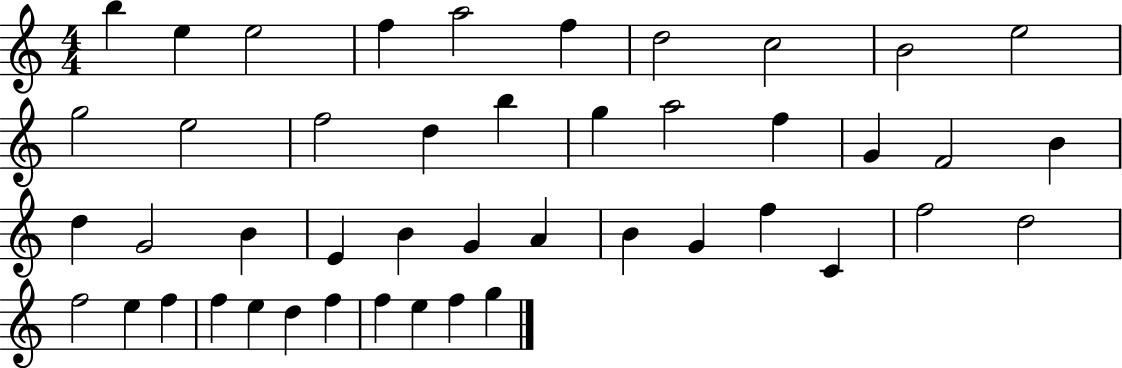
X:1
T:
M:4/4
L:1/8
K:C
b2 e2 e4 | f2 a4 f2 | d4 c4 | B4 e4 |
g4 e4 | f4 d2 b2 | g2 a4 f2 | G2 F4 B2 |
d2 G4 B2 | E2 B2 G2 A2 | B2 G2 f2 C2 | f4 d4 |
f4 e2 f2 | f2 e2 d2 f2 | f2 e2 f2 g2 |]